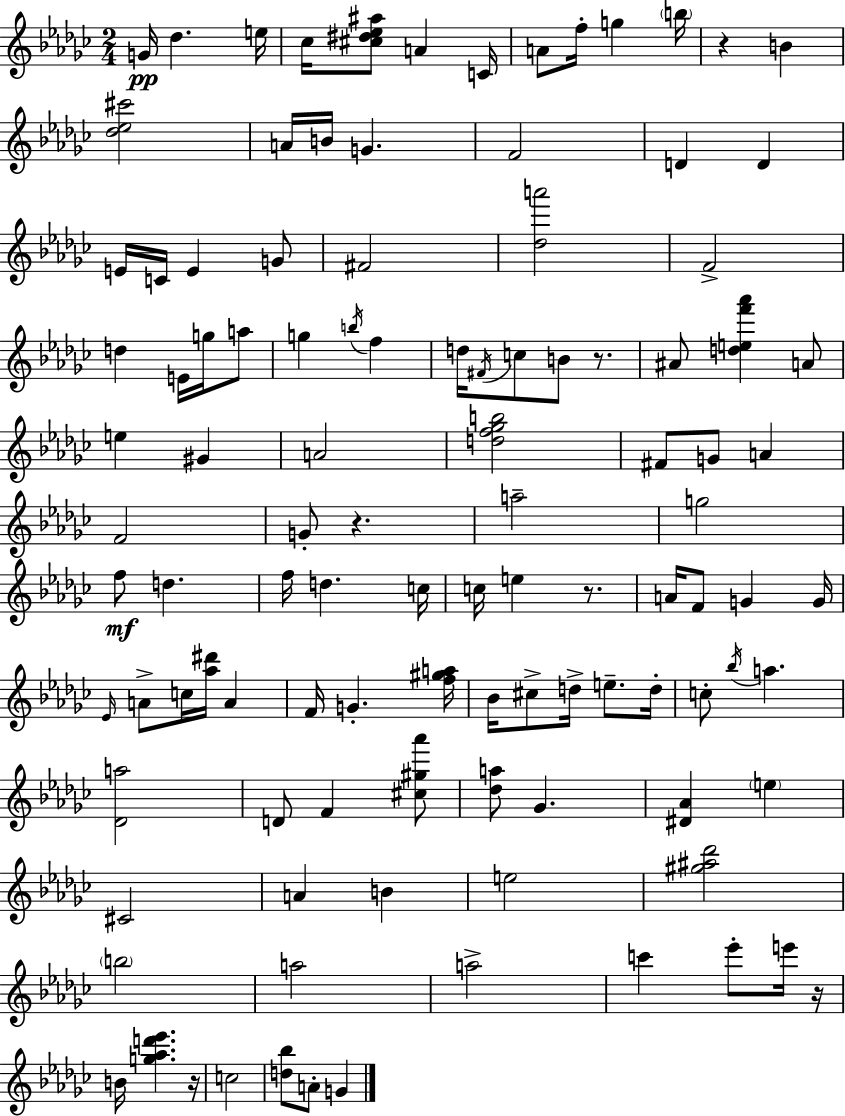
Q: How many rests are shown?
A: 6